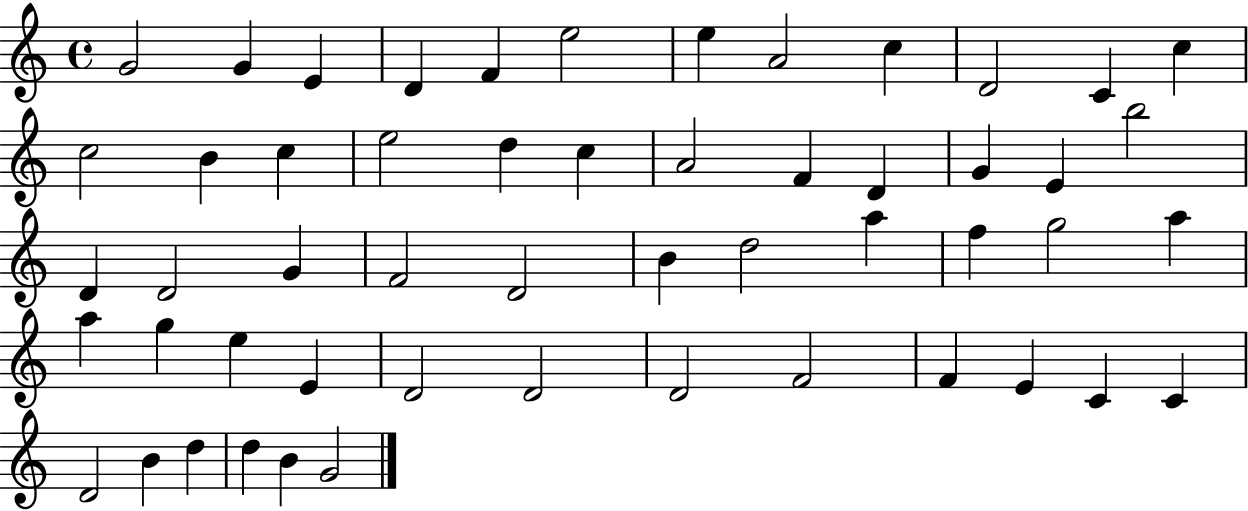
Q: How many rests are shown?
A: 0